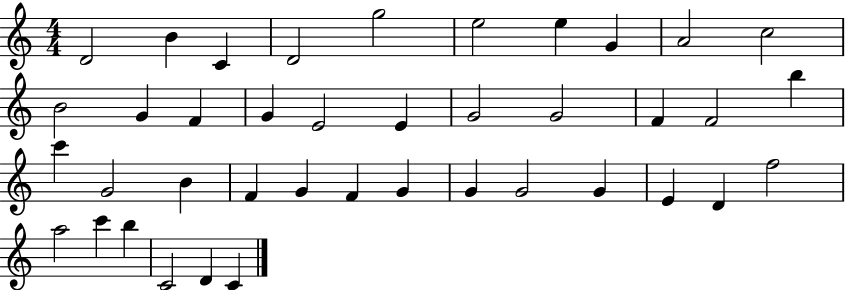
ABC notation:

X:1
T:
M:4/4
L:1/8
K:C
D4 B2 C2 | D4 g4 | e4 e2 G2 | A4 c4 |
B4 G2 F2 | G2 E4 E2 | G4 G4 | F2 F4 b2 |
c'2 G4 B2 | F2 G2 F2 G2 | G2 G4 G2 | E2 D2 f4 |
a4 c'2 b2 | C4 D2 C2 |]